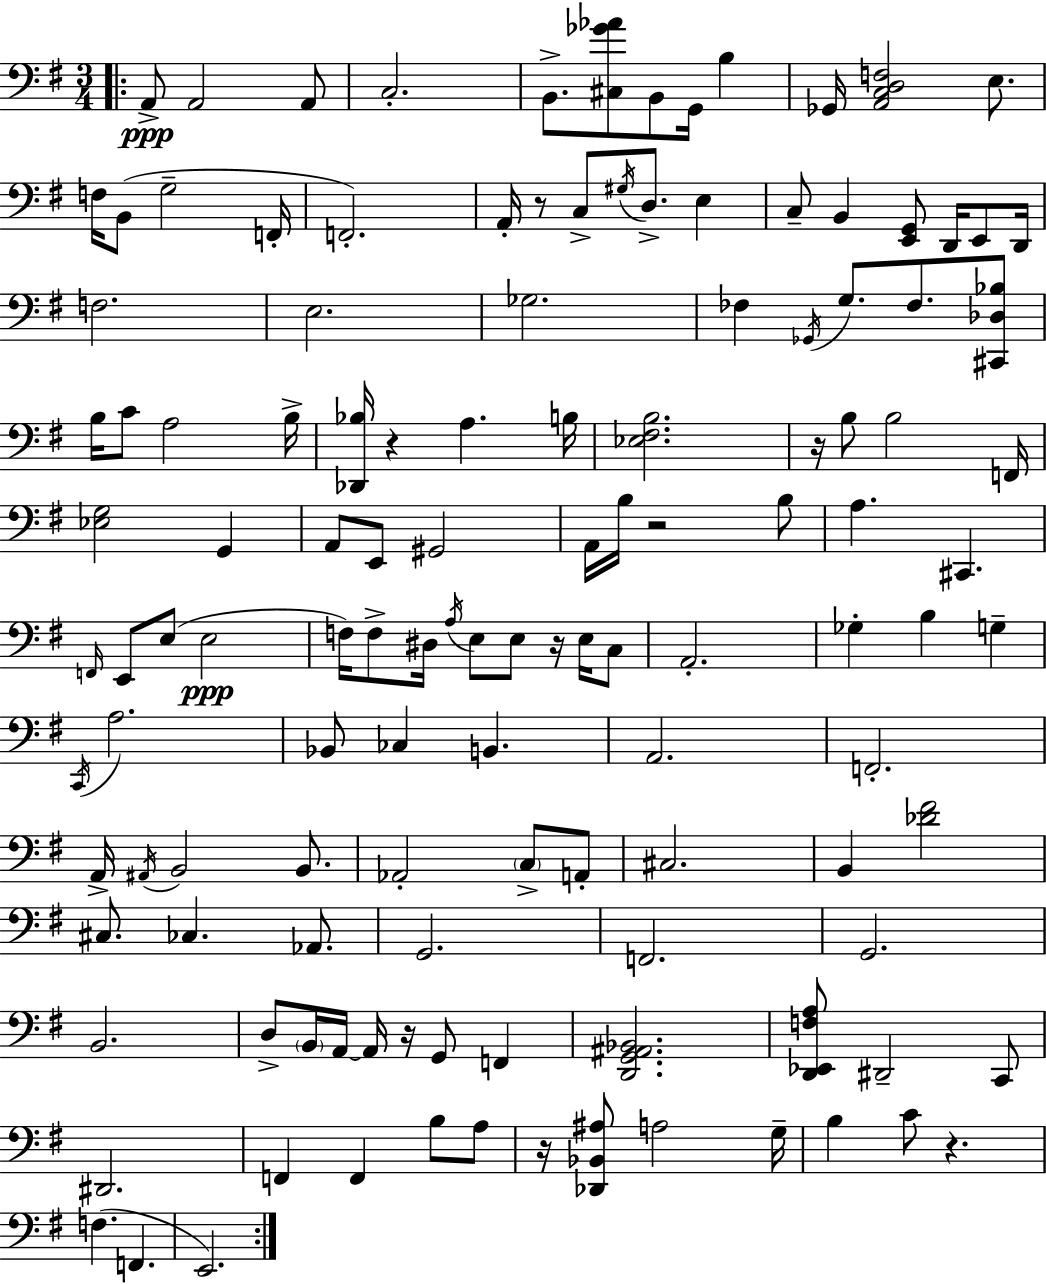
{
  \clef bass
  \numericTimeSignature
  \time 3/4
  \key g \major
  \repeat volta 2 { \bar ".|:" a,8->\ppp a,2 a,8 | c2.-. | b,8.-> <cis ges' aes'>8 b,8 g,16 b4 | ges,16 <a, c d f>2 e8. | \break f16 b,8( g2-- f,16-. | f,2.-.) | a,16-. r8 c8-> \acciaccatura { gis16 } d8.-> e4 | c8-- b,4 <e, g,>8 d,16 e,8 d,16 | \break f2. | e2. | ges2. | fes4 \acciaccatura { ges,16 } g8. fes8. <cis, des bes>8 | \break b16 c'8 a2 b16-> | <des, bes>16 r4 a4. b16 | <ees fis b>2. | r16 b8 b2 f,16 | \break <ees g>2 g,4 | a,8 e,8 gis,2 | a,16 b16 r2 b8 | a4. cis,4. | \break \grace { f,16 } e,8 e8( e2\ppp | f16) f8-> dis16 \acciaccatura { a16 } e8 e8 r16 e16 c8 | a,2.-. | ges4-. b4 g4-- | \break \acciaccatura { c,16 } a2. | bes,8 ces4 b,4. | a,2. | f,2.-. | \break a,16-> \acciaccatura { ais,16 } b,2 b,8. | aes,2-. \parenthesize c8-> a,8-. | cis2. | b,4 <des' fis'>2 | \break cis8. ces4. aes,8. | g,2. | f,2. | g,2. | \break b,2. | d8-> \parenthesize b,16 a,16~ a,16 r16 g,8 f,4 | <d, g, ais, bes,>2. | <d, ees, f a>8 dis,2-- c,8 | \break dis,2. | f,4 f,4 b8 a8 | r16 <des, bes, ais>8 a2 g16-- | b4 c'8 r4. | \break f4.( f,4. | e,2.) | }
}